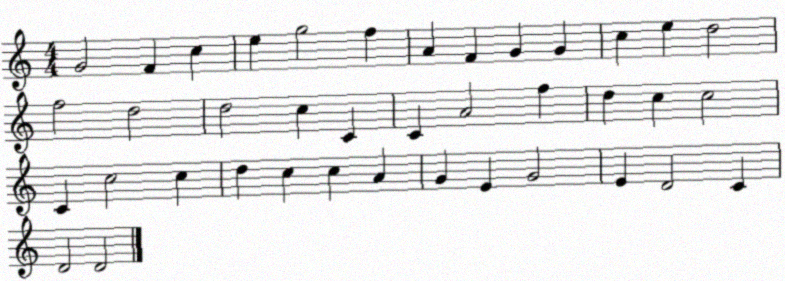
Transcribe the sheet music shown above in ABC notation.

X:1
T:
M:4/4
L:1/8
K:C
G4 F2 c2 | e2 g4 f2 | A2 F2 G2 G2 | c2 e2 d4 |
f4 d4 | d4 c2 C2 | C2 A4 f2 | d2 c2 c4 |
C2 c4 c2 | d2 c2 c2 A2 | G2 E2 G4 | E2 D4 C2 |
D4 D4 |]